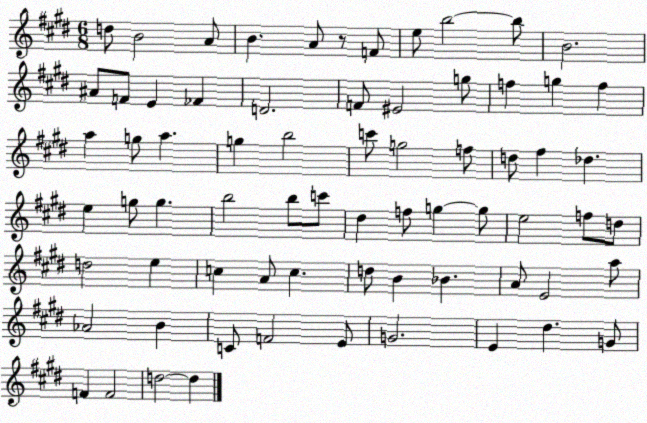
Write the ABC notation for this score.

X:1
T:
M:6/8
L:1/8
K:E
=d B4 A | B3 A z =F | e b4- b | B6 |
^A =F E2 _F2 | =D6 | =F ^E4 =g | =f2 =g2 =f2 |
a2 =g a3 | =g2 b4 | =c' =g4 =f | =d f2 _d3 |
e2 =g =g3 | b4 b =c' | d2 =f =g2- =g | e4 =f =d |
=d4 e2 | =c2 A =c3 | =d B2 _B3 | A E4 a |
_A4 B2 | =C =F4 E | =G6 | E2 d3 =G |
=F2 =F4 | =d4- =d2 |]